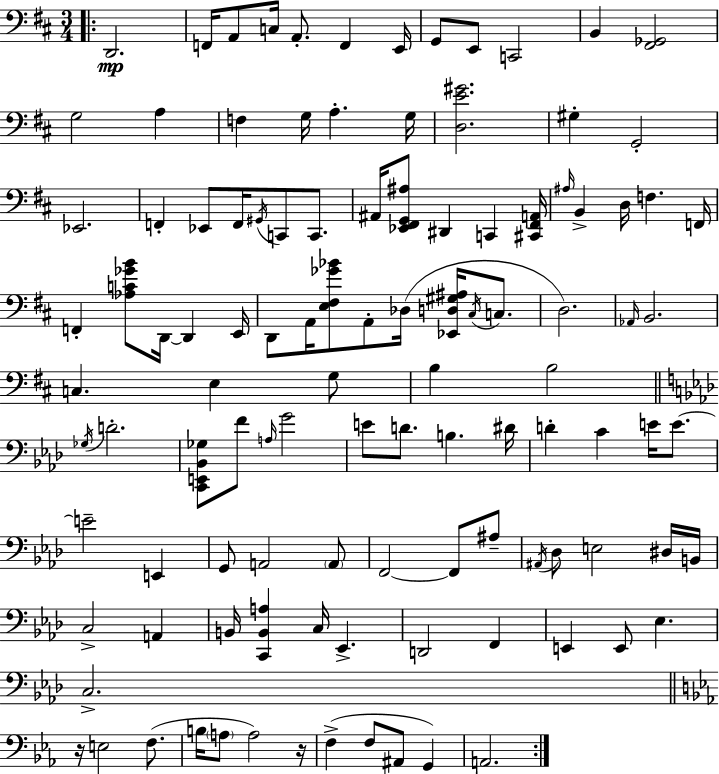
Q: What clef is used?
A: bass